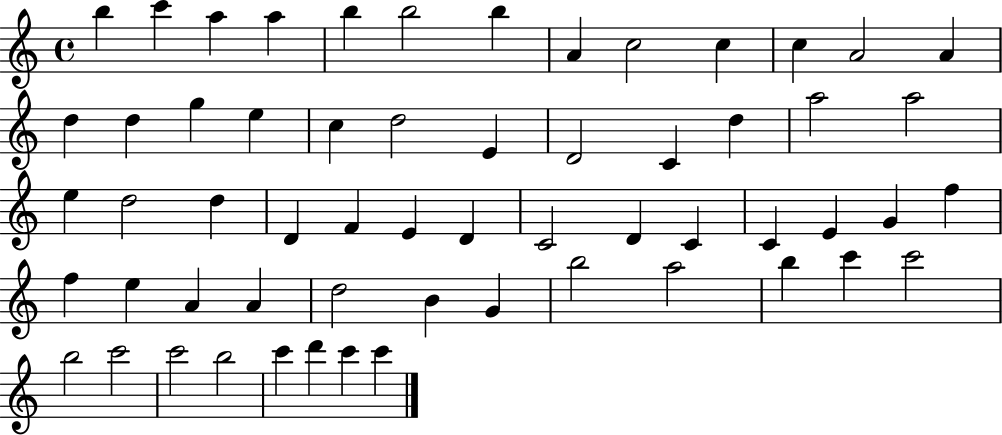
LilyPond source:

{
  \clef treble
  \time 4/4
  \defaultTimeSignature
  \key c \major
  b''4 c'''4 a''4 a''4 | b''4 b''2 b''4 | a'4 c''2 c''4 | c''4 a'2 a'4 | \break d''4 d''4 g''4 e''4 | c''4 d''2 e'4 | d'2 c'4 d''4 | a''2 a''2 | \break e''4 d''2 d''4 | d'4 f'4 e'4 d'4 | c'2 d'4 c'4 | c'4 e'4 g'4 f''4 | \break f''4 e''4 a'4 a'4 | d''2 b'4 g'4 | b''2 a''2 | b''4 c'''4 c'''2 | \break b''2 c'''2 | c'''2 b''2 | c'''4 d'''4 c'''4 c'''4 | \bar "|."
}